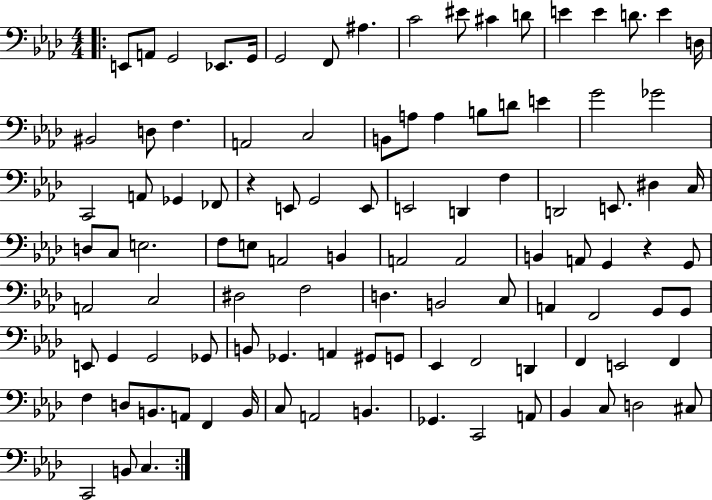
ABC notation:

X:1
T:
M:4/4
L:1/8
K:Ab clef=bass
|: =E,, =A,, G,,4 _E,,3/2 G,,/2 | G,,4 F,, ^A,3 | C4 ^E ^C2 =D | =E2 =E2 =D3/2 =E2 =D,/2 |
^B,,4 =D, F,3 | =A,,4 C,4 | =B,, =A, =A,2 =B, =D =E2 | G4 _G4 |
C,,4 =A,, _G,,2 _F,, | z2 =E,, G,,4 =E,, | =E,,4 =D,,2 F,2 | =D,,4 =E,,3/2 ^D,2 C,/2 |
=D, C, =E,6 | F, =E, =A,,4 =B,,2 | =A,,4 =A,,4 | =B,,2 =A,, G,,2 z2 G,, |
=A,,4 C,4 | ^D,4 F,4 | =D,3 =B,,4 C, | =A,,2 F,,4 G,, G,, |
=E,, G,,2 G,,4 _G,, | =B,, _G,,3 =A,,2 ^G,, =G,, | E,,2 F,,4 =D,,2 | F,,2 =E,,4 F,,2 |
F,2 =D, =B,,3/2 =A,, F,,2 =B,,/2 | C, =A,,4 =B,,3 | _G,,3 C,,4 =A,, | B,,2 C, =D,4 ^C, |
C,,4 =B,, C,3 :|